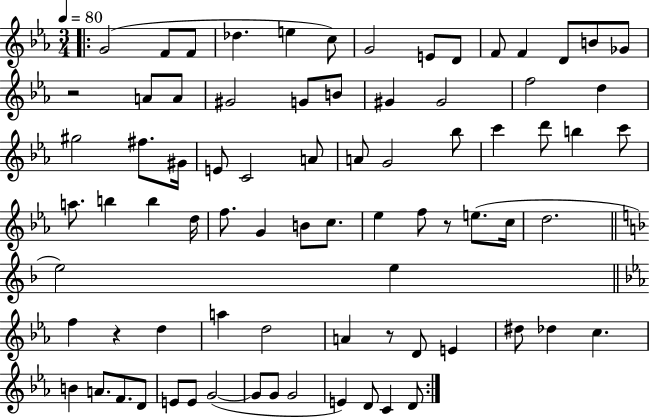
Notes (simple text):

G4/h F4/e F4/e Db5/q. E5/q C5/e G4/h E4/e D4/e F4/e F4/q D4/e B4/e Gb4/e R/h A4/e A4/e G#4/h G4/e B4/e G#4/q G#4/h F5/h D5/q G#5/h F#5/e. G#4/s E4/e C4/h A4/e A4/e G4/h Bb5/e C6/q D6/e B5/q C6/e A5/e. B5/q B5/q D5/s F5/e. G4/q B4/e C5/e. Eb5/q F5/e R/e E5/e. C5/s D5/h. E5/h E5/q F5/q R/q D5/q A5/q D5/h A4/q R/e D4/e E4/q D#5/e Db5/q C5/q. B4/q A4/e. F4/e. D4/e E4/e E4/e G4/h G4/e G4/e G4/h E4/q D4/e C4/q D4/e